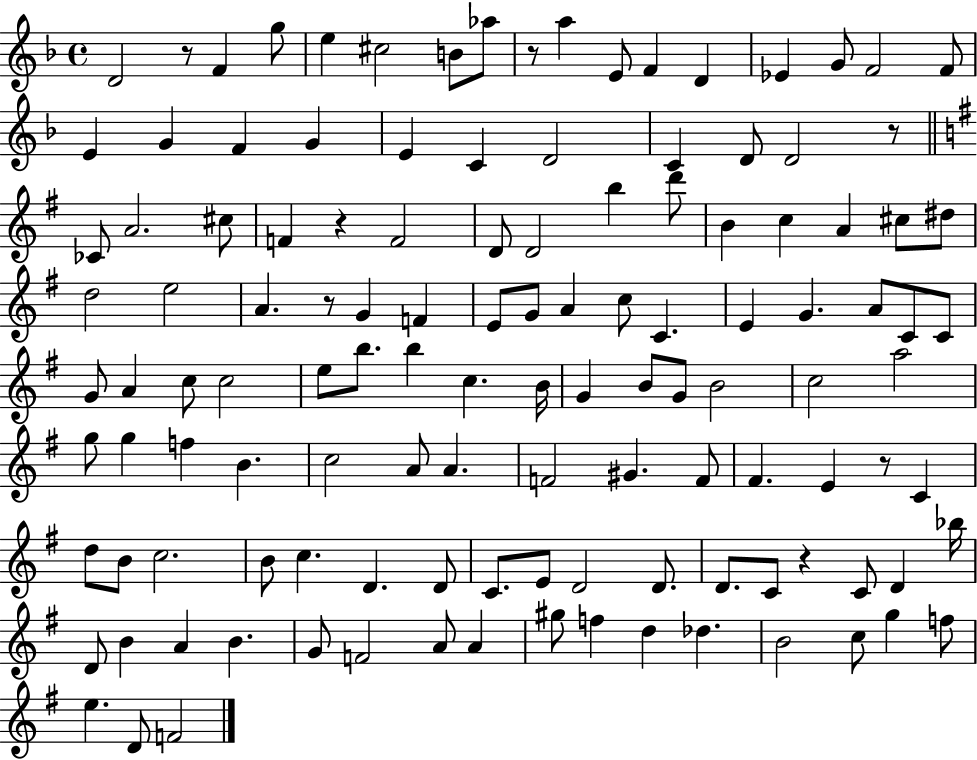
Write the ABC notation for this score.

X:1
T:
M:C
L:1/8
K:F
D4 z F2 g | e2 ^c4 =B _a | z a2 E F2 D2 | _E2 G F4 F |
E2 G2 F2 G2 | E2 C2 D4 | C2 D D4 z ||
K:G
_C A6 ^c | =F2 z2 =F4 | D D4 b2 d' | B2 c2 A2 ^c ^d |
d4 e4 | A3 z G2 =F2 | E G A2 c C3 | E2 G3 A C C |
G A2 c c4 | e b3/2 b2 c3 B/2 | G2 B G B4 | c4 a4 |
g g2 =f2 B3 | c4 A A3 | =F4 ^G3 =F | F3 E2 z C2 |
d B c6 | B c3 D3 D | C3/2 E D4 D3/2 | D3/2 C z2 C D2 _b/2 |
D B2 A2 B3 | G =F4 A A2 | ^g =f2 d2 _d3 | B4 c g2 =f |
e3 D =F4 |]